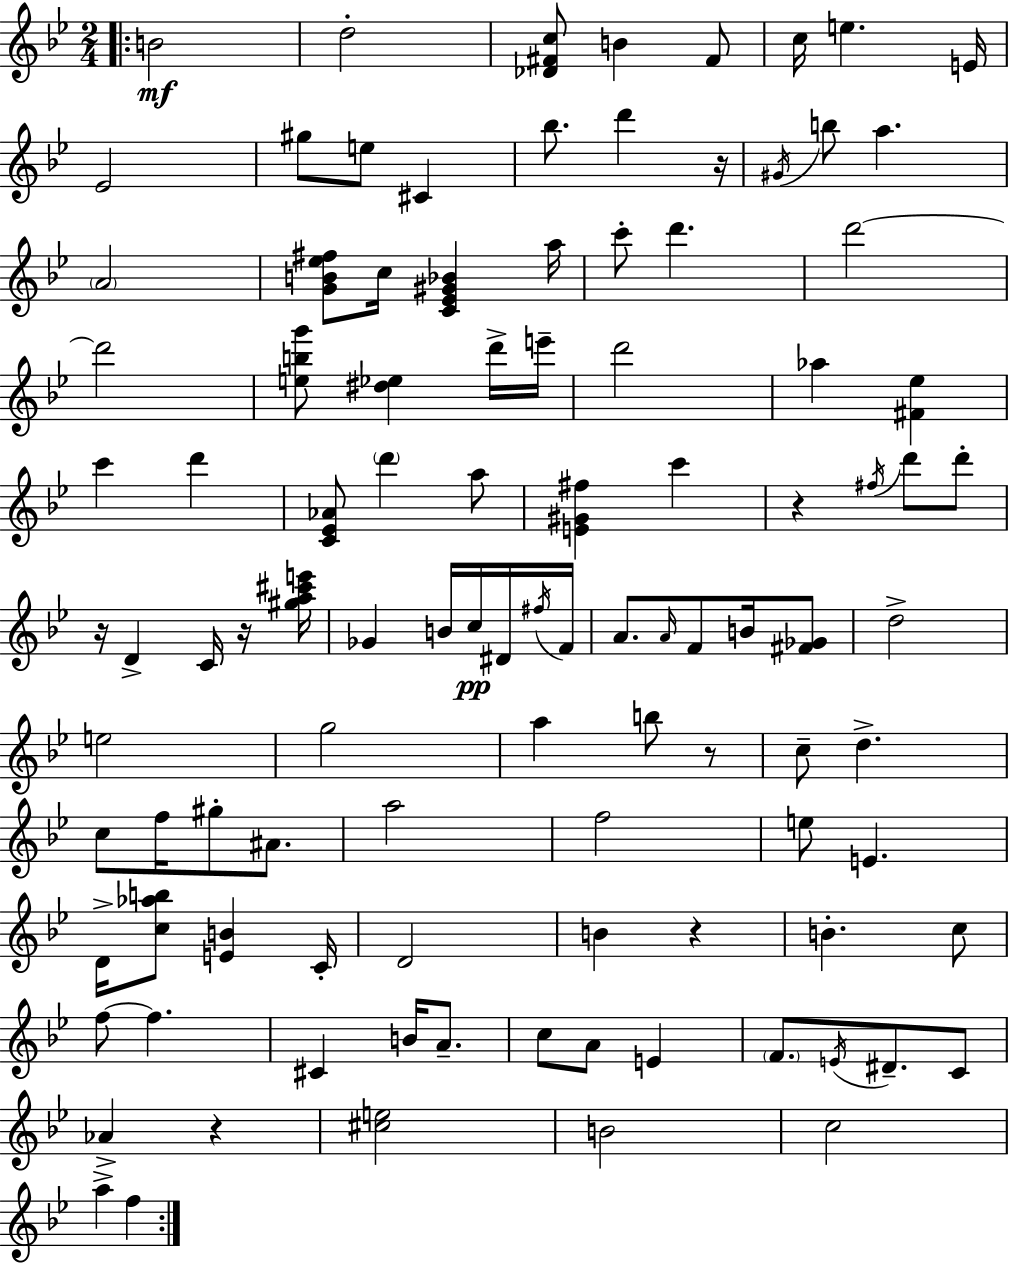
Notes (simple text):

B4/h D5/h [Db4,F#4,C5]/e B4/q F#4/e C5/s E5/q. E4/s Eb4/h G#5/e E5/e C#4/q Bb5/e. D6/q R/s {G#4/s} B5/e A5/q. A4/h [G4,B4,Eb5,F#5]/e C5/s [C4,Eb4,G#4,Bb4]/q A5/s C6/e D6/q. D6/h D6/h [E5,B5,G6]/e [D#5,Eb5]/q D6/s E6/s D6/h Ab5/q [F#4,Eb5]/q C6/q D6/q [C4,Eb4,Ab4]/e D6/q A5/e [E4,G#4,F#5]/q C6/q R/q {F#5/s} D6/e D6/e R/s D4/q C4/s R/s [G#5,A5,C#6,E6]/s Gb4/q B4/s C5/s D#4/s {F#5/s} F4/s A4/e. {A4/s} F4/e B4/s [F#4,Gb4]/e D5/h E5/h G5/h A5/q B5/e R/e C5/e D5/q. C5/e F5/s G#5/e A#4/e. A5/h F5/h E5/e E4/q. D4/s [C5,Ab5,B5]/e [E4,B4]/q C4/s D4/h B4/q R/q B4/q. C5/e F5/e F5/q. C#4/q B4/s A4/e. C5/e A4/e E4/q F4/e. {E4/s} D#4/e. C4/e Ab4/q R/q [C#5,E5]/h B4/h C5/h A5/q F5/q